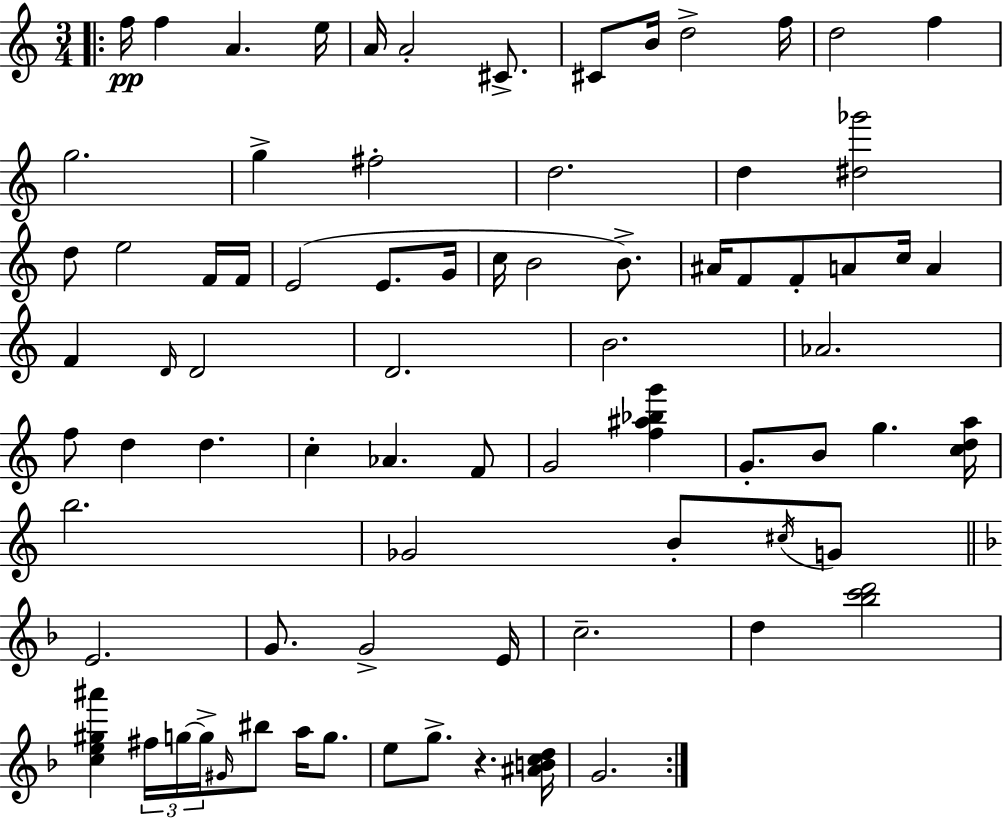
X:1
T:
M:3/4
L:1/8
K:Am
|: !pp!f/2 f2 A3 e/2 | A/2 .A4 !accent!^C3/2 | ^C B/2 !accent!d4 f/2 | d4 f2 |
g6 | !accent!g2 .^f4 | d6 | d2 [^d_g']4 |
d e4 F/2 F/2 | (E4 E3/2 G/2 | c/2 B4 !accent!B3/2) | ^A/2 F .F =A c/2 =A2 |
F2 {D/2} D4 | D6 | B6 | _A6 |
f d2 d3 | .c2 _A3 F | G4 [f^a_bg']2 | .G3/2 B g3 [cda]/2 |
b6 | _G4 .B {/^c/2} =G ||
K:F
E6 | G3/2 !accent!G4 E/2 | !tenuto!c6 | d2 [bc'd']4 |
[ce^g^a']2 (3^f/2 =g/2- !accent!=g/2 {^G/2} ^b =a/2 =g3/2 | e !accent!g3/2 z3 [^A=Bcd]/2 | G6 :|